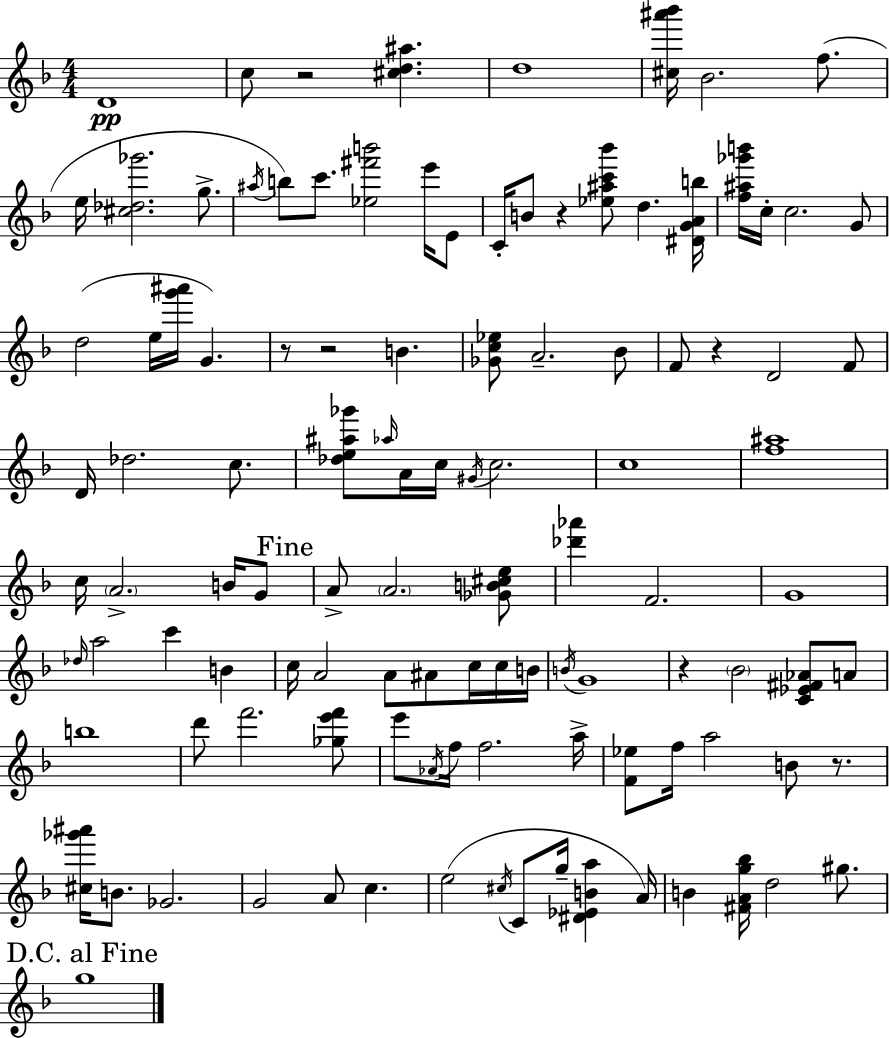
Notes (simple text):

D4/w C5/e R/h [C#5,D5,A#5]/q. D5/w [C#5,A#6,Bb6]/s Bb4/h. F5/e. E5/s [C#5,Db5,Gb6]/h. G5/e. {A#5/s} B5/e C6/e. [Eb5,F#6,B6]/h E6/s E4/e C4/s B4/e R/q [Eb5,A#5,C6,Bb6]/e D5/q. [D#4,G4,A4,B5]/s [F5,A#5,Gb6,B6]/s C5/s C5/h. G4/e D5/h E5/s [G6,A#6]/s G4/q. R/e R/h B4/q. [Gb4,C5,Eb5]/e A4/h. Bb4/e F4/e R/q D4/h F4/e D4/s Db5/h. C5/e. [Db5,E5,A#5,Gb6]/e {Ab5/s} A4/s C5/s {G#4/s} C5/h. C5/w [F5,A#5]/w C5/s A4/h. B4/s G4/e A4/e A4/h. [Gb4,B4,C#5,E5]/e [Db6,Ab6]/q F4/h. G4/w {Db5/s} A5/h C6/q B4/q C5/s A4/h A4/e A#4/e C5/s C5/s B4/s {B4/s} G4/w R/q Bb4/h [C4,Eb4,F#4,Ab4]/e A4/e B5/w D6/e F6/h. [Gb5,E6,F6]/e E6/e {Ab4/s} F5/s F5/h. A5/s [F4,Eb5]/e F5/s A5/h B4/e R/e. [C#5,Gb6,A#6]/s B4/e. Gb4/h. G4/h A4/e C5/q. E5/h {C#5/s} C4/e G5/s [D#4,Eb4,B4,A5]/q A4/s B4/q [F#4,A4,G5,Bb5]/s D5/h G#5/e. G5/w